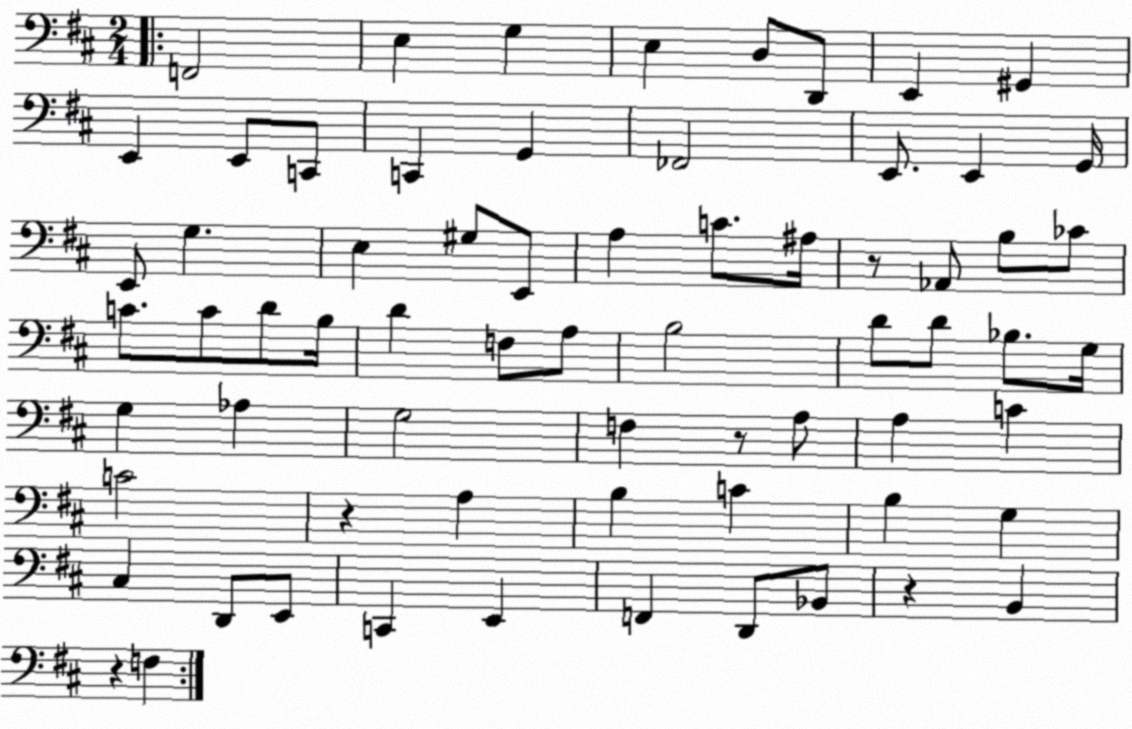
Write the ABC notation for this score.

X:1
T:
M:2/4
L:1/8
K:D clef=bass
|: =F,,4 | E,2 G,2 | E,2 D, D,, | E,,2 ^G,,2 |
E,,2 E,, =C,, | =C,,2 G,,2 | _F,,4 | E,,3/2 E,,2 G,,/2 |
E,, G,3 | E,2 ^G, E,, | A,2 =C3/2 ^A,/2 | z _A,, B, _C |
=C3/2 =C D B,/2 | D2 =F, A, | B,4 | D D _B,3/2 G,/2 |
G,2 _A,2 | G,4 | =F,2 z A, | A,2 =C2 |
=C4 | z2 A,2 | B,2 =C2 | B,2 G,2 |
C,2 D,, E,, | =C,,2 E,,2 | =F,,2 D,, _B,, | z2 B,,2 |
z2 =F,2 :|